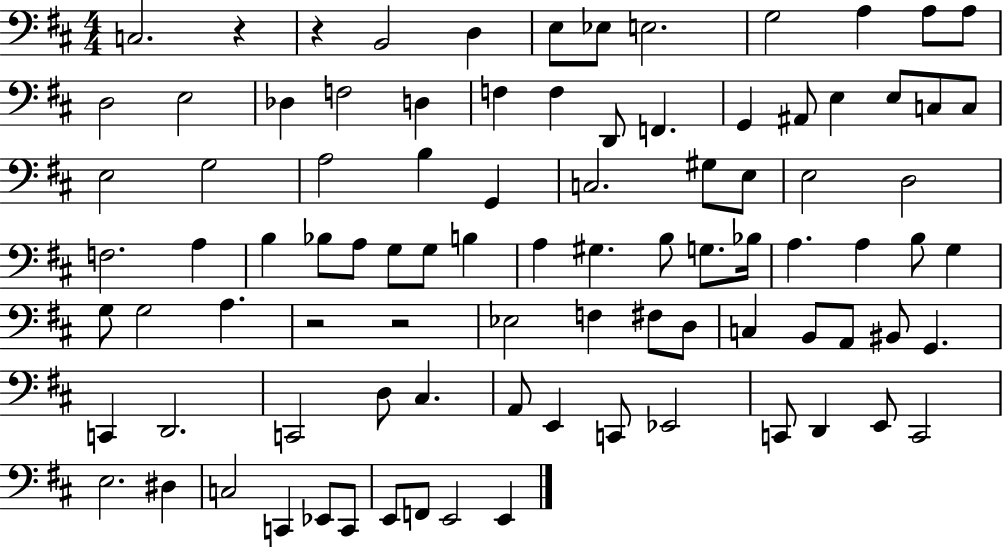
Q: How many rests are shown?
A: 4